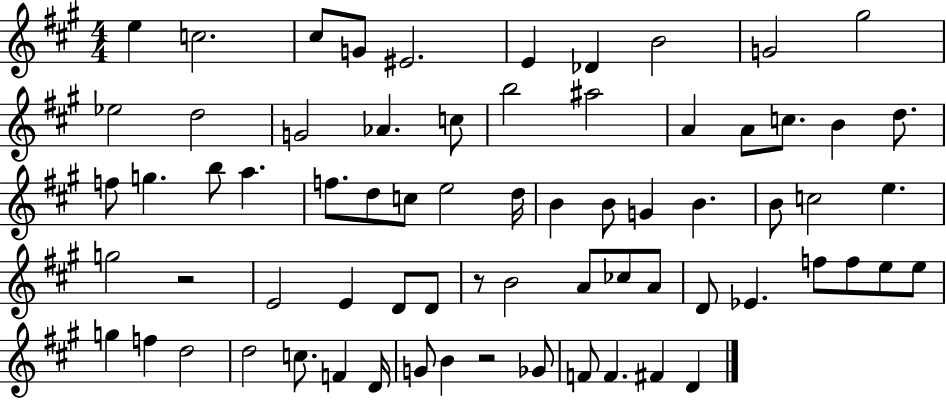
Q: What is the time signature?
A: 4/4